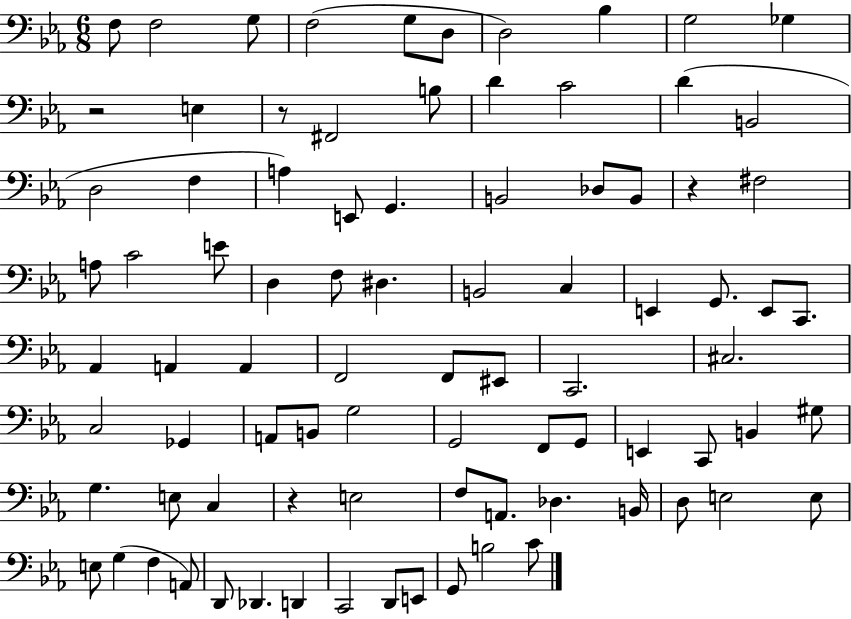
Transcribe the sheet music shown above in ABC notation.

X:1
T:
M:6/8
L:1/8
K:Eb clef=bass
F, F,4 G, | (F,4 G, D, | D,4) B,2 | G,4 _G,2 |
z4 =E,2 | z ^F,,4 =B, | D2 C4 | (D2 =B,,4 |
D,4 F,2 | =A,2) =E,, G,,3 | =B,,4 _D, =B,, | z2 ^F,4 |
=A, C4 =E | D,2 F, ^D,3 | =B,,4 C,2 | =E,,2 G,,3/2 =E,, C,,3/2 |
A,,2 =A,,2 =A,,2 | F,,4 F,, ^E,, | C,,6 | ^C,6 |
C,4 _G,,2 | =A,, =B,, G,4 | G,,4 F,, G,, | =E,,2 C,, =B,,2 ^G, |
G,3 =E, C,2 | z2 =E,4 | F, =A,,3/2 _D,3 =B,,/2 | D, =E,4 =E, |
=E, (G,2 F,2 =A,,) | D,, _D,,3 =D,,2 | C,,4 D,, =E,, | G,, =B,4 C |]